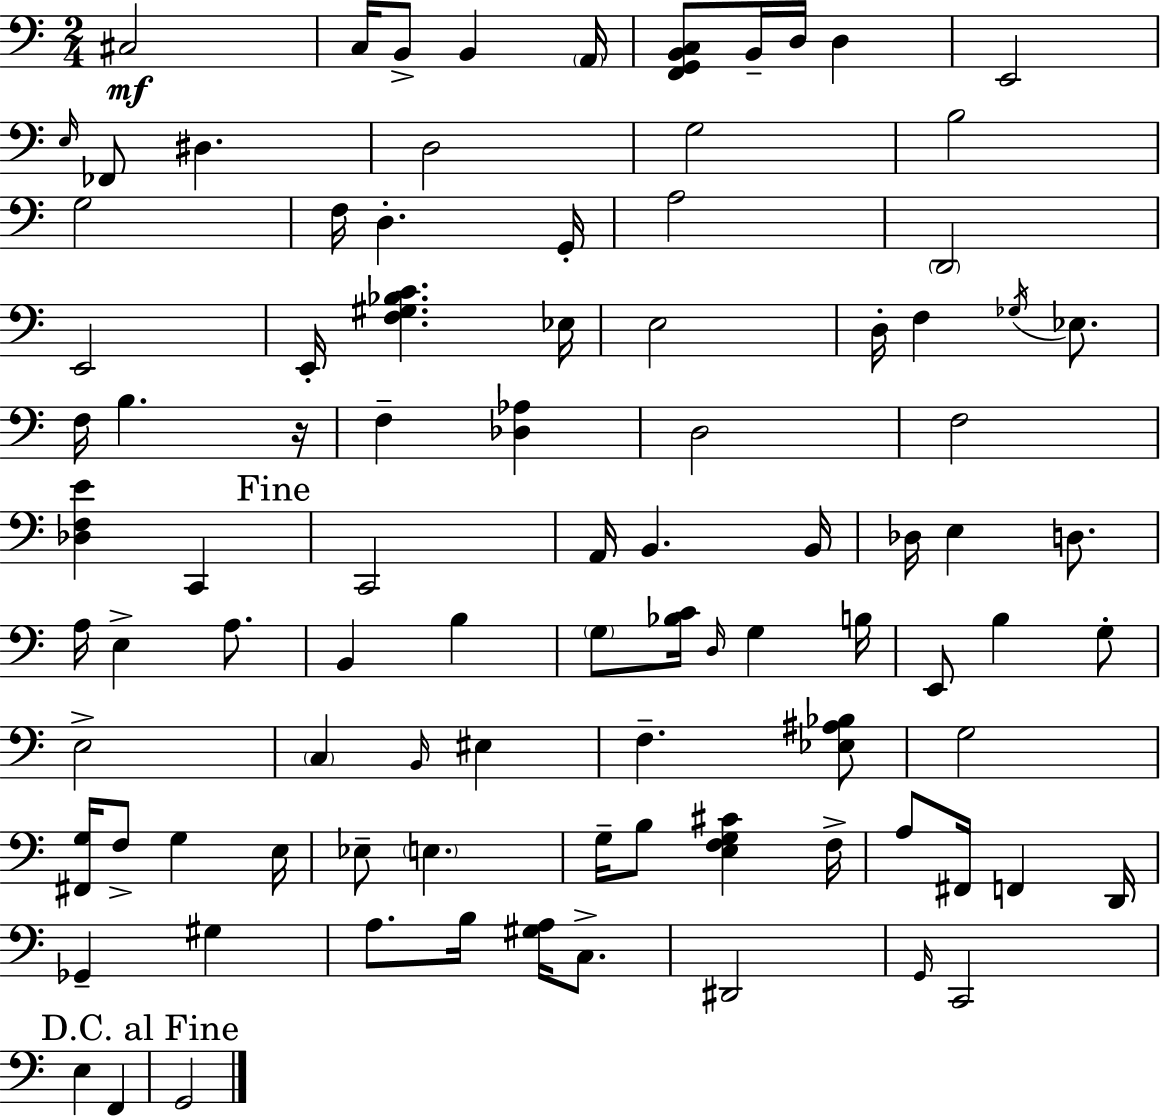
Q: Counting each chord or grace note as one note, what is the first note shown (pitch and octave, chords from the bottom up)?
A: C#3